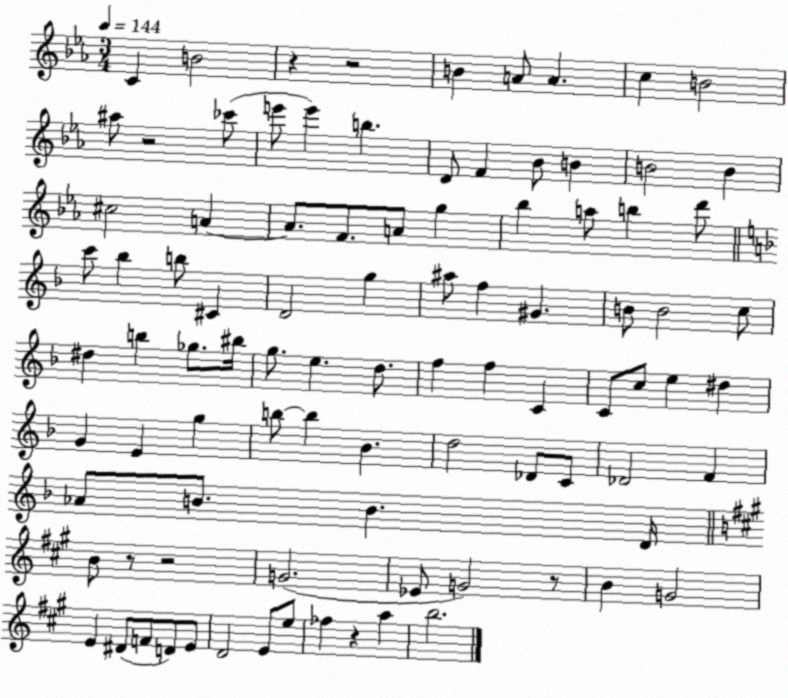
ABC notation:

X:1
T:
M:3/4
L:1/8
Q:1/4=144
K:Eb
C2 =B4 | z2 z4 | =B2 =A =A3 | c2 =B4 |
^a z4 (_c' | =e' =e'2) =b3 | D F2 B =B2 | =B4 =B2 |
^c4 =A2- | =A3/2 F3/2 =A g2 | b2 =a =b2 d' ||
K:F
c' b2 =b ^C2 | D4 g2 | ^a f2 ^G3 | =B =B4 c |
^d2 =b2 _g3/2 ^b/2 | g3/2 e3 d3/2 | f2 f2 C2 | C c e2 ^d2 |
G2 E2 g2 | =b- =b2 _B3 | d4 _D C | _D4 F2 |
_A =B3/2 =B3 D/2 ||
K:A
B z z4 | (=G6 | _E =G4) z | B2 =G4 |
E2 (^D =F =D) E | D4 E e | _f2 z2 a2 | b6 |]